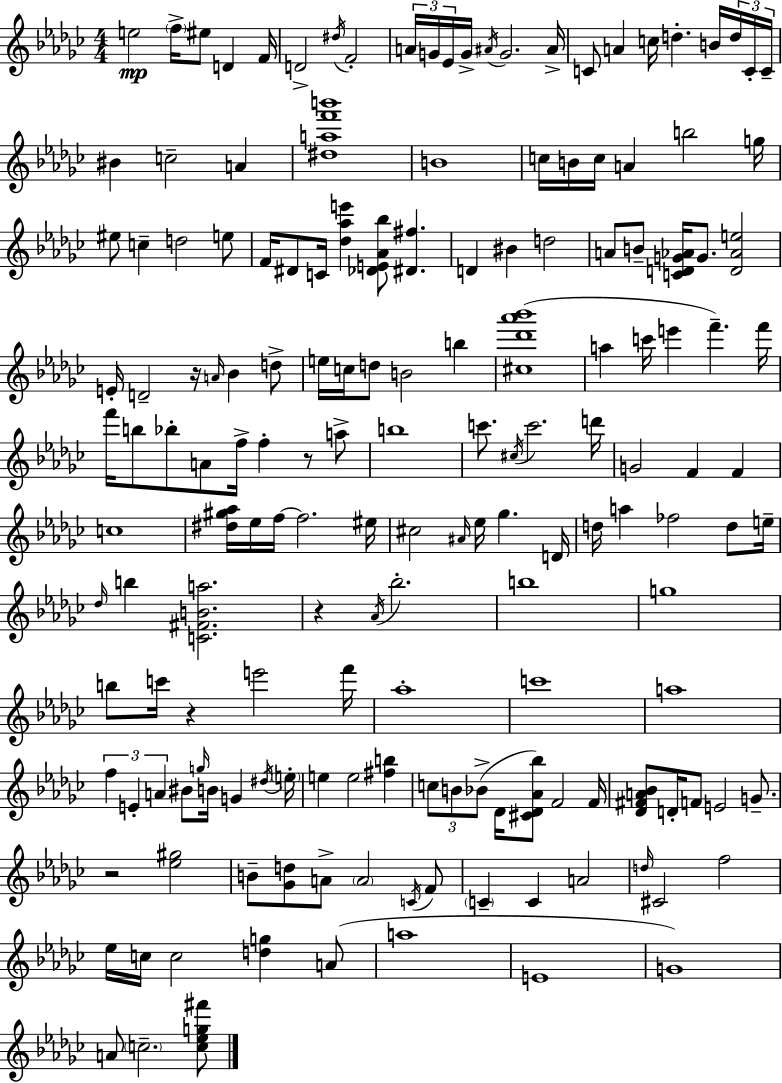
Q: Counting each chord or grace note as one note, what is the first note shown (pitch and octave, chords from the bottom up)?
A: E5